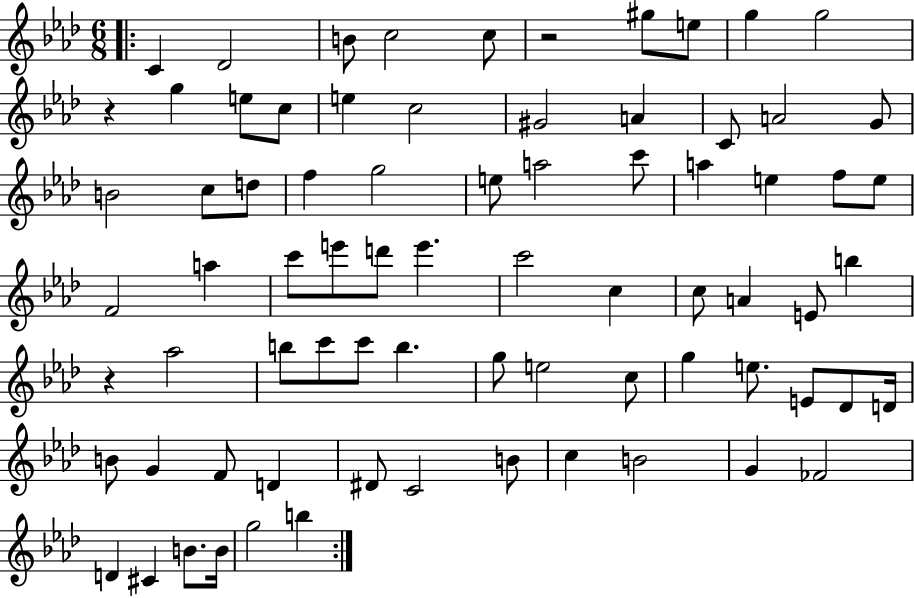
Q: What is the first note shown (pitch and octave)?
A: C4